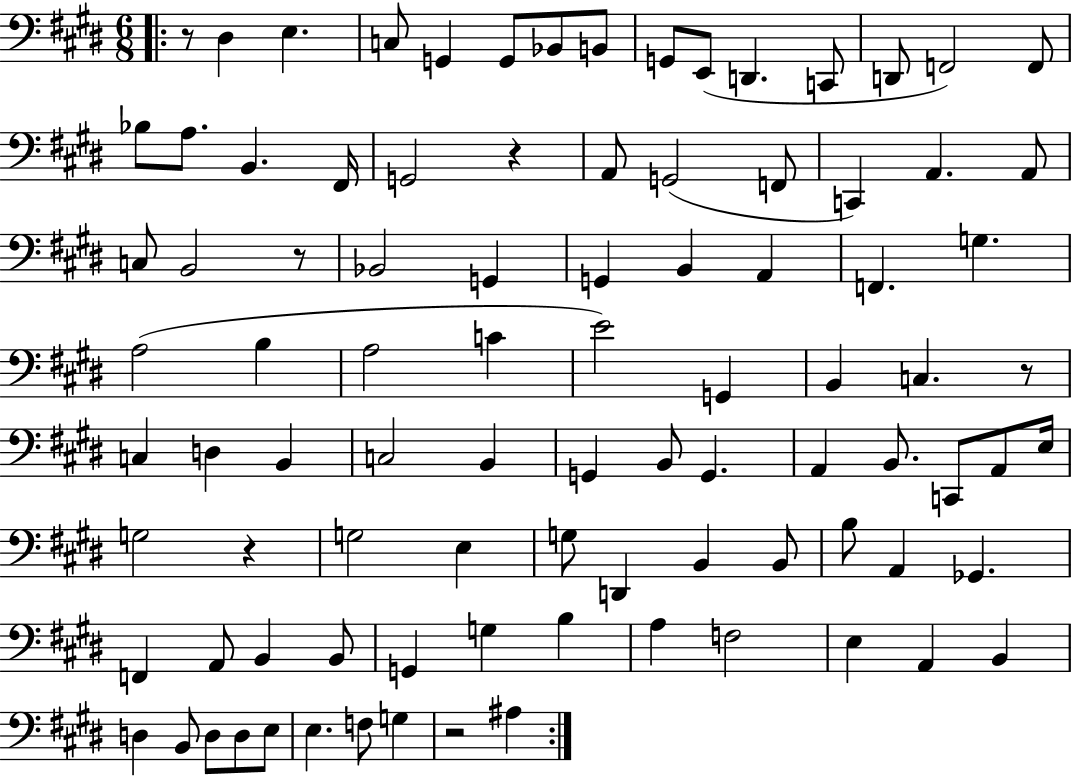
R/e D#3/q E3/q. C3/e G2/q G2/e Bb2/e B2/e G2/e E2/e D2/q. C2/e D2/e F2/h F2/e Bb3/e A3/e. B2/q. F#2/s G2/h R/q A2/e G2/h F2/e C2/q A2/q. A2/e C3/e B2/h R/e Bb2/h G2/q G2/q B2/q A2/q F2/q. G3/q. A3/h B3/q A3/h C4/q E4/h G2/q B2/q C3/q. R/e C3/q D3/q B2/q C3/h B2/q G2/q B2/e G2/q. A2/q B2/e. C2/e A2/e E3/s G3/h R/q G3/h E3/q G3/e D2/q B2/q B2/e B3/e A2/q Gb2/q. F2/q A2/e B2/q B2/e G2/q G3/q B3/q A3/q F3/h E3/q A2/q B2/q D3/q B2/e D3/e D3/e E3/e E3/q. F3/e G3/q R/h A#3/q